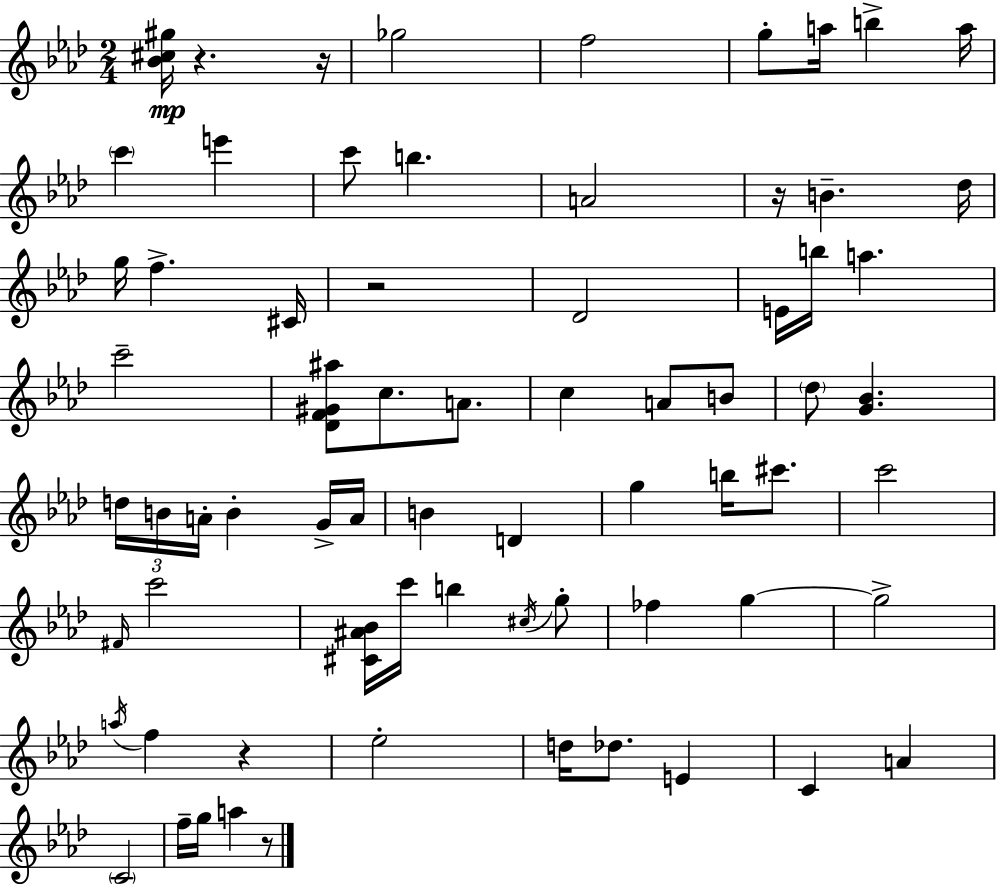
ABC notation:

X:1
T:
M:2/4
L:1/8
K:Fm
!mp![B^c^g]/2 z3 z/2 | _g4 | f4 | .g =a/2 !accent!=b2 =a/2 |
c'2 =e'2 | c' =b3 | =A4 | z/2 !tenuto!=B3 d/2 |
g/2 !accent!f3 ^C/2 | z4 | D4 | =E/2 =b/2 =a3 |
!tenuto!c'4 | [DF^G^a] c3/2 =A3/2 | c2 =A =B | d [GB]3 |
(3=d/2 =B/2 .=A/2 .=B2 !accent!G/2 =A/2 | =B2 =D2 | g2 =b/2 ^c'3/2 | c'4 |
{^F/2} c'4 | [^C^AB]/2 =c'/2 =b2 {/^c/2} .g | _f2 g2- | !accent!g4 |
{/=a/2} f2 z2 | .e4 | =d/2 _d3/2 =E2 | C2 =A2 |
C4 | !tenuto!f/2 g/2 =a2 z |]